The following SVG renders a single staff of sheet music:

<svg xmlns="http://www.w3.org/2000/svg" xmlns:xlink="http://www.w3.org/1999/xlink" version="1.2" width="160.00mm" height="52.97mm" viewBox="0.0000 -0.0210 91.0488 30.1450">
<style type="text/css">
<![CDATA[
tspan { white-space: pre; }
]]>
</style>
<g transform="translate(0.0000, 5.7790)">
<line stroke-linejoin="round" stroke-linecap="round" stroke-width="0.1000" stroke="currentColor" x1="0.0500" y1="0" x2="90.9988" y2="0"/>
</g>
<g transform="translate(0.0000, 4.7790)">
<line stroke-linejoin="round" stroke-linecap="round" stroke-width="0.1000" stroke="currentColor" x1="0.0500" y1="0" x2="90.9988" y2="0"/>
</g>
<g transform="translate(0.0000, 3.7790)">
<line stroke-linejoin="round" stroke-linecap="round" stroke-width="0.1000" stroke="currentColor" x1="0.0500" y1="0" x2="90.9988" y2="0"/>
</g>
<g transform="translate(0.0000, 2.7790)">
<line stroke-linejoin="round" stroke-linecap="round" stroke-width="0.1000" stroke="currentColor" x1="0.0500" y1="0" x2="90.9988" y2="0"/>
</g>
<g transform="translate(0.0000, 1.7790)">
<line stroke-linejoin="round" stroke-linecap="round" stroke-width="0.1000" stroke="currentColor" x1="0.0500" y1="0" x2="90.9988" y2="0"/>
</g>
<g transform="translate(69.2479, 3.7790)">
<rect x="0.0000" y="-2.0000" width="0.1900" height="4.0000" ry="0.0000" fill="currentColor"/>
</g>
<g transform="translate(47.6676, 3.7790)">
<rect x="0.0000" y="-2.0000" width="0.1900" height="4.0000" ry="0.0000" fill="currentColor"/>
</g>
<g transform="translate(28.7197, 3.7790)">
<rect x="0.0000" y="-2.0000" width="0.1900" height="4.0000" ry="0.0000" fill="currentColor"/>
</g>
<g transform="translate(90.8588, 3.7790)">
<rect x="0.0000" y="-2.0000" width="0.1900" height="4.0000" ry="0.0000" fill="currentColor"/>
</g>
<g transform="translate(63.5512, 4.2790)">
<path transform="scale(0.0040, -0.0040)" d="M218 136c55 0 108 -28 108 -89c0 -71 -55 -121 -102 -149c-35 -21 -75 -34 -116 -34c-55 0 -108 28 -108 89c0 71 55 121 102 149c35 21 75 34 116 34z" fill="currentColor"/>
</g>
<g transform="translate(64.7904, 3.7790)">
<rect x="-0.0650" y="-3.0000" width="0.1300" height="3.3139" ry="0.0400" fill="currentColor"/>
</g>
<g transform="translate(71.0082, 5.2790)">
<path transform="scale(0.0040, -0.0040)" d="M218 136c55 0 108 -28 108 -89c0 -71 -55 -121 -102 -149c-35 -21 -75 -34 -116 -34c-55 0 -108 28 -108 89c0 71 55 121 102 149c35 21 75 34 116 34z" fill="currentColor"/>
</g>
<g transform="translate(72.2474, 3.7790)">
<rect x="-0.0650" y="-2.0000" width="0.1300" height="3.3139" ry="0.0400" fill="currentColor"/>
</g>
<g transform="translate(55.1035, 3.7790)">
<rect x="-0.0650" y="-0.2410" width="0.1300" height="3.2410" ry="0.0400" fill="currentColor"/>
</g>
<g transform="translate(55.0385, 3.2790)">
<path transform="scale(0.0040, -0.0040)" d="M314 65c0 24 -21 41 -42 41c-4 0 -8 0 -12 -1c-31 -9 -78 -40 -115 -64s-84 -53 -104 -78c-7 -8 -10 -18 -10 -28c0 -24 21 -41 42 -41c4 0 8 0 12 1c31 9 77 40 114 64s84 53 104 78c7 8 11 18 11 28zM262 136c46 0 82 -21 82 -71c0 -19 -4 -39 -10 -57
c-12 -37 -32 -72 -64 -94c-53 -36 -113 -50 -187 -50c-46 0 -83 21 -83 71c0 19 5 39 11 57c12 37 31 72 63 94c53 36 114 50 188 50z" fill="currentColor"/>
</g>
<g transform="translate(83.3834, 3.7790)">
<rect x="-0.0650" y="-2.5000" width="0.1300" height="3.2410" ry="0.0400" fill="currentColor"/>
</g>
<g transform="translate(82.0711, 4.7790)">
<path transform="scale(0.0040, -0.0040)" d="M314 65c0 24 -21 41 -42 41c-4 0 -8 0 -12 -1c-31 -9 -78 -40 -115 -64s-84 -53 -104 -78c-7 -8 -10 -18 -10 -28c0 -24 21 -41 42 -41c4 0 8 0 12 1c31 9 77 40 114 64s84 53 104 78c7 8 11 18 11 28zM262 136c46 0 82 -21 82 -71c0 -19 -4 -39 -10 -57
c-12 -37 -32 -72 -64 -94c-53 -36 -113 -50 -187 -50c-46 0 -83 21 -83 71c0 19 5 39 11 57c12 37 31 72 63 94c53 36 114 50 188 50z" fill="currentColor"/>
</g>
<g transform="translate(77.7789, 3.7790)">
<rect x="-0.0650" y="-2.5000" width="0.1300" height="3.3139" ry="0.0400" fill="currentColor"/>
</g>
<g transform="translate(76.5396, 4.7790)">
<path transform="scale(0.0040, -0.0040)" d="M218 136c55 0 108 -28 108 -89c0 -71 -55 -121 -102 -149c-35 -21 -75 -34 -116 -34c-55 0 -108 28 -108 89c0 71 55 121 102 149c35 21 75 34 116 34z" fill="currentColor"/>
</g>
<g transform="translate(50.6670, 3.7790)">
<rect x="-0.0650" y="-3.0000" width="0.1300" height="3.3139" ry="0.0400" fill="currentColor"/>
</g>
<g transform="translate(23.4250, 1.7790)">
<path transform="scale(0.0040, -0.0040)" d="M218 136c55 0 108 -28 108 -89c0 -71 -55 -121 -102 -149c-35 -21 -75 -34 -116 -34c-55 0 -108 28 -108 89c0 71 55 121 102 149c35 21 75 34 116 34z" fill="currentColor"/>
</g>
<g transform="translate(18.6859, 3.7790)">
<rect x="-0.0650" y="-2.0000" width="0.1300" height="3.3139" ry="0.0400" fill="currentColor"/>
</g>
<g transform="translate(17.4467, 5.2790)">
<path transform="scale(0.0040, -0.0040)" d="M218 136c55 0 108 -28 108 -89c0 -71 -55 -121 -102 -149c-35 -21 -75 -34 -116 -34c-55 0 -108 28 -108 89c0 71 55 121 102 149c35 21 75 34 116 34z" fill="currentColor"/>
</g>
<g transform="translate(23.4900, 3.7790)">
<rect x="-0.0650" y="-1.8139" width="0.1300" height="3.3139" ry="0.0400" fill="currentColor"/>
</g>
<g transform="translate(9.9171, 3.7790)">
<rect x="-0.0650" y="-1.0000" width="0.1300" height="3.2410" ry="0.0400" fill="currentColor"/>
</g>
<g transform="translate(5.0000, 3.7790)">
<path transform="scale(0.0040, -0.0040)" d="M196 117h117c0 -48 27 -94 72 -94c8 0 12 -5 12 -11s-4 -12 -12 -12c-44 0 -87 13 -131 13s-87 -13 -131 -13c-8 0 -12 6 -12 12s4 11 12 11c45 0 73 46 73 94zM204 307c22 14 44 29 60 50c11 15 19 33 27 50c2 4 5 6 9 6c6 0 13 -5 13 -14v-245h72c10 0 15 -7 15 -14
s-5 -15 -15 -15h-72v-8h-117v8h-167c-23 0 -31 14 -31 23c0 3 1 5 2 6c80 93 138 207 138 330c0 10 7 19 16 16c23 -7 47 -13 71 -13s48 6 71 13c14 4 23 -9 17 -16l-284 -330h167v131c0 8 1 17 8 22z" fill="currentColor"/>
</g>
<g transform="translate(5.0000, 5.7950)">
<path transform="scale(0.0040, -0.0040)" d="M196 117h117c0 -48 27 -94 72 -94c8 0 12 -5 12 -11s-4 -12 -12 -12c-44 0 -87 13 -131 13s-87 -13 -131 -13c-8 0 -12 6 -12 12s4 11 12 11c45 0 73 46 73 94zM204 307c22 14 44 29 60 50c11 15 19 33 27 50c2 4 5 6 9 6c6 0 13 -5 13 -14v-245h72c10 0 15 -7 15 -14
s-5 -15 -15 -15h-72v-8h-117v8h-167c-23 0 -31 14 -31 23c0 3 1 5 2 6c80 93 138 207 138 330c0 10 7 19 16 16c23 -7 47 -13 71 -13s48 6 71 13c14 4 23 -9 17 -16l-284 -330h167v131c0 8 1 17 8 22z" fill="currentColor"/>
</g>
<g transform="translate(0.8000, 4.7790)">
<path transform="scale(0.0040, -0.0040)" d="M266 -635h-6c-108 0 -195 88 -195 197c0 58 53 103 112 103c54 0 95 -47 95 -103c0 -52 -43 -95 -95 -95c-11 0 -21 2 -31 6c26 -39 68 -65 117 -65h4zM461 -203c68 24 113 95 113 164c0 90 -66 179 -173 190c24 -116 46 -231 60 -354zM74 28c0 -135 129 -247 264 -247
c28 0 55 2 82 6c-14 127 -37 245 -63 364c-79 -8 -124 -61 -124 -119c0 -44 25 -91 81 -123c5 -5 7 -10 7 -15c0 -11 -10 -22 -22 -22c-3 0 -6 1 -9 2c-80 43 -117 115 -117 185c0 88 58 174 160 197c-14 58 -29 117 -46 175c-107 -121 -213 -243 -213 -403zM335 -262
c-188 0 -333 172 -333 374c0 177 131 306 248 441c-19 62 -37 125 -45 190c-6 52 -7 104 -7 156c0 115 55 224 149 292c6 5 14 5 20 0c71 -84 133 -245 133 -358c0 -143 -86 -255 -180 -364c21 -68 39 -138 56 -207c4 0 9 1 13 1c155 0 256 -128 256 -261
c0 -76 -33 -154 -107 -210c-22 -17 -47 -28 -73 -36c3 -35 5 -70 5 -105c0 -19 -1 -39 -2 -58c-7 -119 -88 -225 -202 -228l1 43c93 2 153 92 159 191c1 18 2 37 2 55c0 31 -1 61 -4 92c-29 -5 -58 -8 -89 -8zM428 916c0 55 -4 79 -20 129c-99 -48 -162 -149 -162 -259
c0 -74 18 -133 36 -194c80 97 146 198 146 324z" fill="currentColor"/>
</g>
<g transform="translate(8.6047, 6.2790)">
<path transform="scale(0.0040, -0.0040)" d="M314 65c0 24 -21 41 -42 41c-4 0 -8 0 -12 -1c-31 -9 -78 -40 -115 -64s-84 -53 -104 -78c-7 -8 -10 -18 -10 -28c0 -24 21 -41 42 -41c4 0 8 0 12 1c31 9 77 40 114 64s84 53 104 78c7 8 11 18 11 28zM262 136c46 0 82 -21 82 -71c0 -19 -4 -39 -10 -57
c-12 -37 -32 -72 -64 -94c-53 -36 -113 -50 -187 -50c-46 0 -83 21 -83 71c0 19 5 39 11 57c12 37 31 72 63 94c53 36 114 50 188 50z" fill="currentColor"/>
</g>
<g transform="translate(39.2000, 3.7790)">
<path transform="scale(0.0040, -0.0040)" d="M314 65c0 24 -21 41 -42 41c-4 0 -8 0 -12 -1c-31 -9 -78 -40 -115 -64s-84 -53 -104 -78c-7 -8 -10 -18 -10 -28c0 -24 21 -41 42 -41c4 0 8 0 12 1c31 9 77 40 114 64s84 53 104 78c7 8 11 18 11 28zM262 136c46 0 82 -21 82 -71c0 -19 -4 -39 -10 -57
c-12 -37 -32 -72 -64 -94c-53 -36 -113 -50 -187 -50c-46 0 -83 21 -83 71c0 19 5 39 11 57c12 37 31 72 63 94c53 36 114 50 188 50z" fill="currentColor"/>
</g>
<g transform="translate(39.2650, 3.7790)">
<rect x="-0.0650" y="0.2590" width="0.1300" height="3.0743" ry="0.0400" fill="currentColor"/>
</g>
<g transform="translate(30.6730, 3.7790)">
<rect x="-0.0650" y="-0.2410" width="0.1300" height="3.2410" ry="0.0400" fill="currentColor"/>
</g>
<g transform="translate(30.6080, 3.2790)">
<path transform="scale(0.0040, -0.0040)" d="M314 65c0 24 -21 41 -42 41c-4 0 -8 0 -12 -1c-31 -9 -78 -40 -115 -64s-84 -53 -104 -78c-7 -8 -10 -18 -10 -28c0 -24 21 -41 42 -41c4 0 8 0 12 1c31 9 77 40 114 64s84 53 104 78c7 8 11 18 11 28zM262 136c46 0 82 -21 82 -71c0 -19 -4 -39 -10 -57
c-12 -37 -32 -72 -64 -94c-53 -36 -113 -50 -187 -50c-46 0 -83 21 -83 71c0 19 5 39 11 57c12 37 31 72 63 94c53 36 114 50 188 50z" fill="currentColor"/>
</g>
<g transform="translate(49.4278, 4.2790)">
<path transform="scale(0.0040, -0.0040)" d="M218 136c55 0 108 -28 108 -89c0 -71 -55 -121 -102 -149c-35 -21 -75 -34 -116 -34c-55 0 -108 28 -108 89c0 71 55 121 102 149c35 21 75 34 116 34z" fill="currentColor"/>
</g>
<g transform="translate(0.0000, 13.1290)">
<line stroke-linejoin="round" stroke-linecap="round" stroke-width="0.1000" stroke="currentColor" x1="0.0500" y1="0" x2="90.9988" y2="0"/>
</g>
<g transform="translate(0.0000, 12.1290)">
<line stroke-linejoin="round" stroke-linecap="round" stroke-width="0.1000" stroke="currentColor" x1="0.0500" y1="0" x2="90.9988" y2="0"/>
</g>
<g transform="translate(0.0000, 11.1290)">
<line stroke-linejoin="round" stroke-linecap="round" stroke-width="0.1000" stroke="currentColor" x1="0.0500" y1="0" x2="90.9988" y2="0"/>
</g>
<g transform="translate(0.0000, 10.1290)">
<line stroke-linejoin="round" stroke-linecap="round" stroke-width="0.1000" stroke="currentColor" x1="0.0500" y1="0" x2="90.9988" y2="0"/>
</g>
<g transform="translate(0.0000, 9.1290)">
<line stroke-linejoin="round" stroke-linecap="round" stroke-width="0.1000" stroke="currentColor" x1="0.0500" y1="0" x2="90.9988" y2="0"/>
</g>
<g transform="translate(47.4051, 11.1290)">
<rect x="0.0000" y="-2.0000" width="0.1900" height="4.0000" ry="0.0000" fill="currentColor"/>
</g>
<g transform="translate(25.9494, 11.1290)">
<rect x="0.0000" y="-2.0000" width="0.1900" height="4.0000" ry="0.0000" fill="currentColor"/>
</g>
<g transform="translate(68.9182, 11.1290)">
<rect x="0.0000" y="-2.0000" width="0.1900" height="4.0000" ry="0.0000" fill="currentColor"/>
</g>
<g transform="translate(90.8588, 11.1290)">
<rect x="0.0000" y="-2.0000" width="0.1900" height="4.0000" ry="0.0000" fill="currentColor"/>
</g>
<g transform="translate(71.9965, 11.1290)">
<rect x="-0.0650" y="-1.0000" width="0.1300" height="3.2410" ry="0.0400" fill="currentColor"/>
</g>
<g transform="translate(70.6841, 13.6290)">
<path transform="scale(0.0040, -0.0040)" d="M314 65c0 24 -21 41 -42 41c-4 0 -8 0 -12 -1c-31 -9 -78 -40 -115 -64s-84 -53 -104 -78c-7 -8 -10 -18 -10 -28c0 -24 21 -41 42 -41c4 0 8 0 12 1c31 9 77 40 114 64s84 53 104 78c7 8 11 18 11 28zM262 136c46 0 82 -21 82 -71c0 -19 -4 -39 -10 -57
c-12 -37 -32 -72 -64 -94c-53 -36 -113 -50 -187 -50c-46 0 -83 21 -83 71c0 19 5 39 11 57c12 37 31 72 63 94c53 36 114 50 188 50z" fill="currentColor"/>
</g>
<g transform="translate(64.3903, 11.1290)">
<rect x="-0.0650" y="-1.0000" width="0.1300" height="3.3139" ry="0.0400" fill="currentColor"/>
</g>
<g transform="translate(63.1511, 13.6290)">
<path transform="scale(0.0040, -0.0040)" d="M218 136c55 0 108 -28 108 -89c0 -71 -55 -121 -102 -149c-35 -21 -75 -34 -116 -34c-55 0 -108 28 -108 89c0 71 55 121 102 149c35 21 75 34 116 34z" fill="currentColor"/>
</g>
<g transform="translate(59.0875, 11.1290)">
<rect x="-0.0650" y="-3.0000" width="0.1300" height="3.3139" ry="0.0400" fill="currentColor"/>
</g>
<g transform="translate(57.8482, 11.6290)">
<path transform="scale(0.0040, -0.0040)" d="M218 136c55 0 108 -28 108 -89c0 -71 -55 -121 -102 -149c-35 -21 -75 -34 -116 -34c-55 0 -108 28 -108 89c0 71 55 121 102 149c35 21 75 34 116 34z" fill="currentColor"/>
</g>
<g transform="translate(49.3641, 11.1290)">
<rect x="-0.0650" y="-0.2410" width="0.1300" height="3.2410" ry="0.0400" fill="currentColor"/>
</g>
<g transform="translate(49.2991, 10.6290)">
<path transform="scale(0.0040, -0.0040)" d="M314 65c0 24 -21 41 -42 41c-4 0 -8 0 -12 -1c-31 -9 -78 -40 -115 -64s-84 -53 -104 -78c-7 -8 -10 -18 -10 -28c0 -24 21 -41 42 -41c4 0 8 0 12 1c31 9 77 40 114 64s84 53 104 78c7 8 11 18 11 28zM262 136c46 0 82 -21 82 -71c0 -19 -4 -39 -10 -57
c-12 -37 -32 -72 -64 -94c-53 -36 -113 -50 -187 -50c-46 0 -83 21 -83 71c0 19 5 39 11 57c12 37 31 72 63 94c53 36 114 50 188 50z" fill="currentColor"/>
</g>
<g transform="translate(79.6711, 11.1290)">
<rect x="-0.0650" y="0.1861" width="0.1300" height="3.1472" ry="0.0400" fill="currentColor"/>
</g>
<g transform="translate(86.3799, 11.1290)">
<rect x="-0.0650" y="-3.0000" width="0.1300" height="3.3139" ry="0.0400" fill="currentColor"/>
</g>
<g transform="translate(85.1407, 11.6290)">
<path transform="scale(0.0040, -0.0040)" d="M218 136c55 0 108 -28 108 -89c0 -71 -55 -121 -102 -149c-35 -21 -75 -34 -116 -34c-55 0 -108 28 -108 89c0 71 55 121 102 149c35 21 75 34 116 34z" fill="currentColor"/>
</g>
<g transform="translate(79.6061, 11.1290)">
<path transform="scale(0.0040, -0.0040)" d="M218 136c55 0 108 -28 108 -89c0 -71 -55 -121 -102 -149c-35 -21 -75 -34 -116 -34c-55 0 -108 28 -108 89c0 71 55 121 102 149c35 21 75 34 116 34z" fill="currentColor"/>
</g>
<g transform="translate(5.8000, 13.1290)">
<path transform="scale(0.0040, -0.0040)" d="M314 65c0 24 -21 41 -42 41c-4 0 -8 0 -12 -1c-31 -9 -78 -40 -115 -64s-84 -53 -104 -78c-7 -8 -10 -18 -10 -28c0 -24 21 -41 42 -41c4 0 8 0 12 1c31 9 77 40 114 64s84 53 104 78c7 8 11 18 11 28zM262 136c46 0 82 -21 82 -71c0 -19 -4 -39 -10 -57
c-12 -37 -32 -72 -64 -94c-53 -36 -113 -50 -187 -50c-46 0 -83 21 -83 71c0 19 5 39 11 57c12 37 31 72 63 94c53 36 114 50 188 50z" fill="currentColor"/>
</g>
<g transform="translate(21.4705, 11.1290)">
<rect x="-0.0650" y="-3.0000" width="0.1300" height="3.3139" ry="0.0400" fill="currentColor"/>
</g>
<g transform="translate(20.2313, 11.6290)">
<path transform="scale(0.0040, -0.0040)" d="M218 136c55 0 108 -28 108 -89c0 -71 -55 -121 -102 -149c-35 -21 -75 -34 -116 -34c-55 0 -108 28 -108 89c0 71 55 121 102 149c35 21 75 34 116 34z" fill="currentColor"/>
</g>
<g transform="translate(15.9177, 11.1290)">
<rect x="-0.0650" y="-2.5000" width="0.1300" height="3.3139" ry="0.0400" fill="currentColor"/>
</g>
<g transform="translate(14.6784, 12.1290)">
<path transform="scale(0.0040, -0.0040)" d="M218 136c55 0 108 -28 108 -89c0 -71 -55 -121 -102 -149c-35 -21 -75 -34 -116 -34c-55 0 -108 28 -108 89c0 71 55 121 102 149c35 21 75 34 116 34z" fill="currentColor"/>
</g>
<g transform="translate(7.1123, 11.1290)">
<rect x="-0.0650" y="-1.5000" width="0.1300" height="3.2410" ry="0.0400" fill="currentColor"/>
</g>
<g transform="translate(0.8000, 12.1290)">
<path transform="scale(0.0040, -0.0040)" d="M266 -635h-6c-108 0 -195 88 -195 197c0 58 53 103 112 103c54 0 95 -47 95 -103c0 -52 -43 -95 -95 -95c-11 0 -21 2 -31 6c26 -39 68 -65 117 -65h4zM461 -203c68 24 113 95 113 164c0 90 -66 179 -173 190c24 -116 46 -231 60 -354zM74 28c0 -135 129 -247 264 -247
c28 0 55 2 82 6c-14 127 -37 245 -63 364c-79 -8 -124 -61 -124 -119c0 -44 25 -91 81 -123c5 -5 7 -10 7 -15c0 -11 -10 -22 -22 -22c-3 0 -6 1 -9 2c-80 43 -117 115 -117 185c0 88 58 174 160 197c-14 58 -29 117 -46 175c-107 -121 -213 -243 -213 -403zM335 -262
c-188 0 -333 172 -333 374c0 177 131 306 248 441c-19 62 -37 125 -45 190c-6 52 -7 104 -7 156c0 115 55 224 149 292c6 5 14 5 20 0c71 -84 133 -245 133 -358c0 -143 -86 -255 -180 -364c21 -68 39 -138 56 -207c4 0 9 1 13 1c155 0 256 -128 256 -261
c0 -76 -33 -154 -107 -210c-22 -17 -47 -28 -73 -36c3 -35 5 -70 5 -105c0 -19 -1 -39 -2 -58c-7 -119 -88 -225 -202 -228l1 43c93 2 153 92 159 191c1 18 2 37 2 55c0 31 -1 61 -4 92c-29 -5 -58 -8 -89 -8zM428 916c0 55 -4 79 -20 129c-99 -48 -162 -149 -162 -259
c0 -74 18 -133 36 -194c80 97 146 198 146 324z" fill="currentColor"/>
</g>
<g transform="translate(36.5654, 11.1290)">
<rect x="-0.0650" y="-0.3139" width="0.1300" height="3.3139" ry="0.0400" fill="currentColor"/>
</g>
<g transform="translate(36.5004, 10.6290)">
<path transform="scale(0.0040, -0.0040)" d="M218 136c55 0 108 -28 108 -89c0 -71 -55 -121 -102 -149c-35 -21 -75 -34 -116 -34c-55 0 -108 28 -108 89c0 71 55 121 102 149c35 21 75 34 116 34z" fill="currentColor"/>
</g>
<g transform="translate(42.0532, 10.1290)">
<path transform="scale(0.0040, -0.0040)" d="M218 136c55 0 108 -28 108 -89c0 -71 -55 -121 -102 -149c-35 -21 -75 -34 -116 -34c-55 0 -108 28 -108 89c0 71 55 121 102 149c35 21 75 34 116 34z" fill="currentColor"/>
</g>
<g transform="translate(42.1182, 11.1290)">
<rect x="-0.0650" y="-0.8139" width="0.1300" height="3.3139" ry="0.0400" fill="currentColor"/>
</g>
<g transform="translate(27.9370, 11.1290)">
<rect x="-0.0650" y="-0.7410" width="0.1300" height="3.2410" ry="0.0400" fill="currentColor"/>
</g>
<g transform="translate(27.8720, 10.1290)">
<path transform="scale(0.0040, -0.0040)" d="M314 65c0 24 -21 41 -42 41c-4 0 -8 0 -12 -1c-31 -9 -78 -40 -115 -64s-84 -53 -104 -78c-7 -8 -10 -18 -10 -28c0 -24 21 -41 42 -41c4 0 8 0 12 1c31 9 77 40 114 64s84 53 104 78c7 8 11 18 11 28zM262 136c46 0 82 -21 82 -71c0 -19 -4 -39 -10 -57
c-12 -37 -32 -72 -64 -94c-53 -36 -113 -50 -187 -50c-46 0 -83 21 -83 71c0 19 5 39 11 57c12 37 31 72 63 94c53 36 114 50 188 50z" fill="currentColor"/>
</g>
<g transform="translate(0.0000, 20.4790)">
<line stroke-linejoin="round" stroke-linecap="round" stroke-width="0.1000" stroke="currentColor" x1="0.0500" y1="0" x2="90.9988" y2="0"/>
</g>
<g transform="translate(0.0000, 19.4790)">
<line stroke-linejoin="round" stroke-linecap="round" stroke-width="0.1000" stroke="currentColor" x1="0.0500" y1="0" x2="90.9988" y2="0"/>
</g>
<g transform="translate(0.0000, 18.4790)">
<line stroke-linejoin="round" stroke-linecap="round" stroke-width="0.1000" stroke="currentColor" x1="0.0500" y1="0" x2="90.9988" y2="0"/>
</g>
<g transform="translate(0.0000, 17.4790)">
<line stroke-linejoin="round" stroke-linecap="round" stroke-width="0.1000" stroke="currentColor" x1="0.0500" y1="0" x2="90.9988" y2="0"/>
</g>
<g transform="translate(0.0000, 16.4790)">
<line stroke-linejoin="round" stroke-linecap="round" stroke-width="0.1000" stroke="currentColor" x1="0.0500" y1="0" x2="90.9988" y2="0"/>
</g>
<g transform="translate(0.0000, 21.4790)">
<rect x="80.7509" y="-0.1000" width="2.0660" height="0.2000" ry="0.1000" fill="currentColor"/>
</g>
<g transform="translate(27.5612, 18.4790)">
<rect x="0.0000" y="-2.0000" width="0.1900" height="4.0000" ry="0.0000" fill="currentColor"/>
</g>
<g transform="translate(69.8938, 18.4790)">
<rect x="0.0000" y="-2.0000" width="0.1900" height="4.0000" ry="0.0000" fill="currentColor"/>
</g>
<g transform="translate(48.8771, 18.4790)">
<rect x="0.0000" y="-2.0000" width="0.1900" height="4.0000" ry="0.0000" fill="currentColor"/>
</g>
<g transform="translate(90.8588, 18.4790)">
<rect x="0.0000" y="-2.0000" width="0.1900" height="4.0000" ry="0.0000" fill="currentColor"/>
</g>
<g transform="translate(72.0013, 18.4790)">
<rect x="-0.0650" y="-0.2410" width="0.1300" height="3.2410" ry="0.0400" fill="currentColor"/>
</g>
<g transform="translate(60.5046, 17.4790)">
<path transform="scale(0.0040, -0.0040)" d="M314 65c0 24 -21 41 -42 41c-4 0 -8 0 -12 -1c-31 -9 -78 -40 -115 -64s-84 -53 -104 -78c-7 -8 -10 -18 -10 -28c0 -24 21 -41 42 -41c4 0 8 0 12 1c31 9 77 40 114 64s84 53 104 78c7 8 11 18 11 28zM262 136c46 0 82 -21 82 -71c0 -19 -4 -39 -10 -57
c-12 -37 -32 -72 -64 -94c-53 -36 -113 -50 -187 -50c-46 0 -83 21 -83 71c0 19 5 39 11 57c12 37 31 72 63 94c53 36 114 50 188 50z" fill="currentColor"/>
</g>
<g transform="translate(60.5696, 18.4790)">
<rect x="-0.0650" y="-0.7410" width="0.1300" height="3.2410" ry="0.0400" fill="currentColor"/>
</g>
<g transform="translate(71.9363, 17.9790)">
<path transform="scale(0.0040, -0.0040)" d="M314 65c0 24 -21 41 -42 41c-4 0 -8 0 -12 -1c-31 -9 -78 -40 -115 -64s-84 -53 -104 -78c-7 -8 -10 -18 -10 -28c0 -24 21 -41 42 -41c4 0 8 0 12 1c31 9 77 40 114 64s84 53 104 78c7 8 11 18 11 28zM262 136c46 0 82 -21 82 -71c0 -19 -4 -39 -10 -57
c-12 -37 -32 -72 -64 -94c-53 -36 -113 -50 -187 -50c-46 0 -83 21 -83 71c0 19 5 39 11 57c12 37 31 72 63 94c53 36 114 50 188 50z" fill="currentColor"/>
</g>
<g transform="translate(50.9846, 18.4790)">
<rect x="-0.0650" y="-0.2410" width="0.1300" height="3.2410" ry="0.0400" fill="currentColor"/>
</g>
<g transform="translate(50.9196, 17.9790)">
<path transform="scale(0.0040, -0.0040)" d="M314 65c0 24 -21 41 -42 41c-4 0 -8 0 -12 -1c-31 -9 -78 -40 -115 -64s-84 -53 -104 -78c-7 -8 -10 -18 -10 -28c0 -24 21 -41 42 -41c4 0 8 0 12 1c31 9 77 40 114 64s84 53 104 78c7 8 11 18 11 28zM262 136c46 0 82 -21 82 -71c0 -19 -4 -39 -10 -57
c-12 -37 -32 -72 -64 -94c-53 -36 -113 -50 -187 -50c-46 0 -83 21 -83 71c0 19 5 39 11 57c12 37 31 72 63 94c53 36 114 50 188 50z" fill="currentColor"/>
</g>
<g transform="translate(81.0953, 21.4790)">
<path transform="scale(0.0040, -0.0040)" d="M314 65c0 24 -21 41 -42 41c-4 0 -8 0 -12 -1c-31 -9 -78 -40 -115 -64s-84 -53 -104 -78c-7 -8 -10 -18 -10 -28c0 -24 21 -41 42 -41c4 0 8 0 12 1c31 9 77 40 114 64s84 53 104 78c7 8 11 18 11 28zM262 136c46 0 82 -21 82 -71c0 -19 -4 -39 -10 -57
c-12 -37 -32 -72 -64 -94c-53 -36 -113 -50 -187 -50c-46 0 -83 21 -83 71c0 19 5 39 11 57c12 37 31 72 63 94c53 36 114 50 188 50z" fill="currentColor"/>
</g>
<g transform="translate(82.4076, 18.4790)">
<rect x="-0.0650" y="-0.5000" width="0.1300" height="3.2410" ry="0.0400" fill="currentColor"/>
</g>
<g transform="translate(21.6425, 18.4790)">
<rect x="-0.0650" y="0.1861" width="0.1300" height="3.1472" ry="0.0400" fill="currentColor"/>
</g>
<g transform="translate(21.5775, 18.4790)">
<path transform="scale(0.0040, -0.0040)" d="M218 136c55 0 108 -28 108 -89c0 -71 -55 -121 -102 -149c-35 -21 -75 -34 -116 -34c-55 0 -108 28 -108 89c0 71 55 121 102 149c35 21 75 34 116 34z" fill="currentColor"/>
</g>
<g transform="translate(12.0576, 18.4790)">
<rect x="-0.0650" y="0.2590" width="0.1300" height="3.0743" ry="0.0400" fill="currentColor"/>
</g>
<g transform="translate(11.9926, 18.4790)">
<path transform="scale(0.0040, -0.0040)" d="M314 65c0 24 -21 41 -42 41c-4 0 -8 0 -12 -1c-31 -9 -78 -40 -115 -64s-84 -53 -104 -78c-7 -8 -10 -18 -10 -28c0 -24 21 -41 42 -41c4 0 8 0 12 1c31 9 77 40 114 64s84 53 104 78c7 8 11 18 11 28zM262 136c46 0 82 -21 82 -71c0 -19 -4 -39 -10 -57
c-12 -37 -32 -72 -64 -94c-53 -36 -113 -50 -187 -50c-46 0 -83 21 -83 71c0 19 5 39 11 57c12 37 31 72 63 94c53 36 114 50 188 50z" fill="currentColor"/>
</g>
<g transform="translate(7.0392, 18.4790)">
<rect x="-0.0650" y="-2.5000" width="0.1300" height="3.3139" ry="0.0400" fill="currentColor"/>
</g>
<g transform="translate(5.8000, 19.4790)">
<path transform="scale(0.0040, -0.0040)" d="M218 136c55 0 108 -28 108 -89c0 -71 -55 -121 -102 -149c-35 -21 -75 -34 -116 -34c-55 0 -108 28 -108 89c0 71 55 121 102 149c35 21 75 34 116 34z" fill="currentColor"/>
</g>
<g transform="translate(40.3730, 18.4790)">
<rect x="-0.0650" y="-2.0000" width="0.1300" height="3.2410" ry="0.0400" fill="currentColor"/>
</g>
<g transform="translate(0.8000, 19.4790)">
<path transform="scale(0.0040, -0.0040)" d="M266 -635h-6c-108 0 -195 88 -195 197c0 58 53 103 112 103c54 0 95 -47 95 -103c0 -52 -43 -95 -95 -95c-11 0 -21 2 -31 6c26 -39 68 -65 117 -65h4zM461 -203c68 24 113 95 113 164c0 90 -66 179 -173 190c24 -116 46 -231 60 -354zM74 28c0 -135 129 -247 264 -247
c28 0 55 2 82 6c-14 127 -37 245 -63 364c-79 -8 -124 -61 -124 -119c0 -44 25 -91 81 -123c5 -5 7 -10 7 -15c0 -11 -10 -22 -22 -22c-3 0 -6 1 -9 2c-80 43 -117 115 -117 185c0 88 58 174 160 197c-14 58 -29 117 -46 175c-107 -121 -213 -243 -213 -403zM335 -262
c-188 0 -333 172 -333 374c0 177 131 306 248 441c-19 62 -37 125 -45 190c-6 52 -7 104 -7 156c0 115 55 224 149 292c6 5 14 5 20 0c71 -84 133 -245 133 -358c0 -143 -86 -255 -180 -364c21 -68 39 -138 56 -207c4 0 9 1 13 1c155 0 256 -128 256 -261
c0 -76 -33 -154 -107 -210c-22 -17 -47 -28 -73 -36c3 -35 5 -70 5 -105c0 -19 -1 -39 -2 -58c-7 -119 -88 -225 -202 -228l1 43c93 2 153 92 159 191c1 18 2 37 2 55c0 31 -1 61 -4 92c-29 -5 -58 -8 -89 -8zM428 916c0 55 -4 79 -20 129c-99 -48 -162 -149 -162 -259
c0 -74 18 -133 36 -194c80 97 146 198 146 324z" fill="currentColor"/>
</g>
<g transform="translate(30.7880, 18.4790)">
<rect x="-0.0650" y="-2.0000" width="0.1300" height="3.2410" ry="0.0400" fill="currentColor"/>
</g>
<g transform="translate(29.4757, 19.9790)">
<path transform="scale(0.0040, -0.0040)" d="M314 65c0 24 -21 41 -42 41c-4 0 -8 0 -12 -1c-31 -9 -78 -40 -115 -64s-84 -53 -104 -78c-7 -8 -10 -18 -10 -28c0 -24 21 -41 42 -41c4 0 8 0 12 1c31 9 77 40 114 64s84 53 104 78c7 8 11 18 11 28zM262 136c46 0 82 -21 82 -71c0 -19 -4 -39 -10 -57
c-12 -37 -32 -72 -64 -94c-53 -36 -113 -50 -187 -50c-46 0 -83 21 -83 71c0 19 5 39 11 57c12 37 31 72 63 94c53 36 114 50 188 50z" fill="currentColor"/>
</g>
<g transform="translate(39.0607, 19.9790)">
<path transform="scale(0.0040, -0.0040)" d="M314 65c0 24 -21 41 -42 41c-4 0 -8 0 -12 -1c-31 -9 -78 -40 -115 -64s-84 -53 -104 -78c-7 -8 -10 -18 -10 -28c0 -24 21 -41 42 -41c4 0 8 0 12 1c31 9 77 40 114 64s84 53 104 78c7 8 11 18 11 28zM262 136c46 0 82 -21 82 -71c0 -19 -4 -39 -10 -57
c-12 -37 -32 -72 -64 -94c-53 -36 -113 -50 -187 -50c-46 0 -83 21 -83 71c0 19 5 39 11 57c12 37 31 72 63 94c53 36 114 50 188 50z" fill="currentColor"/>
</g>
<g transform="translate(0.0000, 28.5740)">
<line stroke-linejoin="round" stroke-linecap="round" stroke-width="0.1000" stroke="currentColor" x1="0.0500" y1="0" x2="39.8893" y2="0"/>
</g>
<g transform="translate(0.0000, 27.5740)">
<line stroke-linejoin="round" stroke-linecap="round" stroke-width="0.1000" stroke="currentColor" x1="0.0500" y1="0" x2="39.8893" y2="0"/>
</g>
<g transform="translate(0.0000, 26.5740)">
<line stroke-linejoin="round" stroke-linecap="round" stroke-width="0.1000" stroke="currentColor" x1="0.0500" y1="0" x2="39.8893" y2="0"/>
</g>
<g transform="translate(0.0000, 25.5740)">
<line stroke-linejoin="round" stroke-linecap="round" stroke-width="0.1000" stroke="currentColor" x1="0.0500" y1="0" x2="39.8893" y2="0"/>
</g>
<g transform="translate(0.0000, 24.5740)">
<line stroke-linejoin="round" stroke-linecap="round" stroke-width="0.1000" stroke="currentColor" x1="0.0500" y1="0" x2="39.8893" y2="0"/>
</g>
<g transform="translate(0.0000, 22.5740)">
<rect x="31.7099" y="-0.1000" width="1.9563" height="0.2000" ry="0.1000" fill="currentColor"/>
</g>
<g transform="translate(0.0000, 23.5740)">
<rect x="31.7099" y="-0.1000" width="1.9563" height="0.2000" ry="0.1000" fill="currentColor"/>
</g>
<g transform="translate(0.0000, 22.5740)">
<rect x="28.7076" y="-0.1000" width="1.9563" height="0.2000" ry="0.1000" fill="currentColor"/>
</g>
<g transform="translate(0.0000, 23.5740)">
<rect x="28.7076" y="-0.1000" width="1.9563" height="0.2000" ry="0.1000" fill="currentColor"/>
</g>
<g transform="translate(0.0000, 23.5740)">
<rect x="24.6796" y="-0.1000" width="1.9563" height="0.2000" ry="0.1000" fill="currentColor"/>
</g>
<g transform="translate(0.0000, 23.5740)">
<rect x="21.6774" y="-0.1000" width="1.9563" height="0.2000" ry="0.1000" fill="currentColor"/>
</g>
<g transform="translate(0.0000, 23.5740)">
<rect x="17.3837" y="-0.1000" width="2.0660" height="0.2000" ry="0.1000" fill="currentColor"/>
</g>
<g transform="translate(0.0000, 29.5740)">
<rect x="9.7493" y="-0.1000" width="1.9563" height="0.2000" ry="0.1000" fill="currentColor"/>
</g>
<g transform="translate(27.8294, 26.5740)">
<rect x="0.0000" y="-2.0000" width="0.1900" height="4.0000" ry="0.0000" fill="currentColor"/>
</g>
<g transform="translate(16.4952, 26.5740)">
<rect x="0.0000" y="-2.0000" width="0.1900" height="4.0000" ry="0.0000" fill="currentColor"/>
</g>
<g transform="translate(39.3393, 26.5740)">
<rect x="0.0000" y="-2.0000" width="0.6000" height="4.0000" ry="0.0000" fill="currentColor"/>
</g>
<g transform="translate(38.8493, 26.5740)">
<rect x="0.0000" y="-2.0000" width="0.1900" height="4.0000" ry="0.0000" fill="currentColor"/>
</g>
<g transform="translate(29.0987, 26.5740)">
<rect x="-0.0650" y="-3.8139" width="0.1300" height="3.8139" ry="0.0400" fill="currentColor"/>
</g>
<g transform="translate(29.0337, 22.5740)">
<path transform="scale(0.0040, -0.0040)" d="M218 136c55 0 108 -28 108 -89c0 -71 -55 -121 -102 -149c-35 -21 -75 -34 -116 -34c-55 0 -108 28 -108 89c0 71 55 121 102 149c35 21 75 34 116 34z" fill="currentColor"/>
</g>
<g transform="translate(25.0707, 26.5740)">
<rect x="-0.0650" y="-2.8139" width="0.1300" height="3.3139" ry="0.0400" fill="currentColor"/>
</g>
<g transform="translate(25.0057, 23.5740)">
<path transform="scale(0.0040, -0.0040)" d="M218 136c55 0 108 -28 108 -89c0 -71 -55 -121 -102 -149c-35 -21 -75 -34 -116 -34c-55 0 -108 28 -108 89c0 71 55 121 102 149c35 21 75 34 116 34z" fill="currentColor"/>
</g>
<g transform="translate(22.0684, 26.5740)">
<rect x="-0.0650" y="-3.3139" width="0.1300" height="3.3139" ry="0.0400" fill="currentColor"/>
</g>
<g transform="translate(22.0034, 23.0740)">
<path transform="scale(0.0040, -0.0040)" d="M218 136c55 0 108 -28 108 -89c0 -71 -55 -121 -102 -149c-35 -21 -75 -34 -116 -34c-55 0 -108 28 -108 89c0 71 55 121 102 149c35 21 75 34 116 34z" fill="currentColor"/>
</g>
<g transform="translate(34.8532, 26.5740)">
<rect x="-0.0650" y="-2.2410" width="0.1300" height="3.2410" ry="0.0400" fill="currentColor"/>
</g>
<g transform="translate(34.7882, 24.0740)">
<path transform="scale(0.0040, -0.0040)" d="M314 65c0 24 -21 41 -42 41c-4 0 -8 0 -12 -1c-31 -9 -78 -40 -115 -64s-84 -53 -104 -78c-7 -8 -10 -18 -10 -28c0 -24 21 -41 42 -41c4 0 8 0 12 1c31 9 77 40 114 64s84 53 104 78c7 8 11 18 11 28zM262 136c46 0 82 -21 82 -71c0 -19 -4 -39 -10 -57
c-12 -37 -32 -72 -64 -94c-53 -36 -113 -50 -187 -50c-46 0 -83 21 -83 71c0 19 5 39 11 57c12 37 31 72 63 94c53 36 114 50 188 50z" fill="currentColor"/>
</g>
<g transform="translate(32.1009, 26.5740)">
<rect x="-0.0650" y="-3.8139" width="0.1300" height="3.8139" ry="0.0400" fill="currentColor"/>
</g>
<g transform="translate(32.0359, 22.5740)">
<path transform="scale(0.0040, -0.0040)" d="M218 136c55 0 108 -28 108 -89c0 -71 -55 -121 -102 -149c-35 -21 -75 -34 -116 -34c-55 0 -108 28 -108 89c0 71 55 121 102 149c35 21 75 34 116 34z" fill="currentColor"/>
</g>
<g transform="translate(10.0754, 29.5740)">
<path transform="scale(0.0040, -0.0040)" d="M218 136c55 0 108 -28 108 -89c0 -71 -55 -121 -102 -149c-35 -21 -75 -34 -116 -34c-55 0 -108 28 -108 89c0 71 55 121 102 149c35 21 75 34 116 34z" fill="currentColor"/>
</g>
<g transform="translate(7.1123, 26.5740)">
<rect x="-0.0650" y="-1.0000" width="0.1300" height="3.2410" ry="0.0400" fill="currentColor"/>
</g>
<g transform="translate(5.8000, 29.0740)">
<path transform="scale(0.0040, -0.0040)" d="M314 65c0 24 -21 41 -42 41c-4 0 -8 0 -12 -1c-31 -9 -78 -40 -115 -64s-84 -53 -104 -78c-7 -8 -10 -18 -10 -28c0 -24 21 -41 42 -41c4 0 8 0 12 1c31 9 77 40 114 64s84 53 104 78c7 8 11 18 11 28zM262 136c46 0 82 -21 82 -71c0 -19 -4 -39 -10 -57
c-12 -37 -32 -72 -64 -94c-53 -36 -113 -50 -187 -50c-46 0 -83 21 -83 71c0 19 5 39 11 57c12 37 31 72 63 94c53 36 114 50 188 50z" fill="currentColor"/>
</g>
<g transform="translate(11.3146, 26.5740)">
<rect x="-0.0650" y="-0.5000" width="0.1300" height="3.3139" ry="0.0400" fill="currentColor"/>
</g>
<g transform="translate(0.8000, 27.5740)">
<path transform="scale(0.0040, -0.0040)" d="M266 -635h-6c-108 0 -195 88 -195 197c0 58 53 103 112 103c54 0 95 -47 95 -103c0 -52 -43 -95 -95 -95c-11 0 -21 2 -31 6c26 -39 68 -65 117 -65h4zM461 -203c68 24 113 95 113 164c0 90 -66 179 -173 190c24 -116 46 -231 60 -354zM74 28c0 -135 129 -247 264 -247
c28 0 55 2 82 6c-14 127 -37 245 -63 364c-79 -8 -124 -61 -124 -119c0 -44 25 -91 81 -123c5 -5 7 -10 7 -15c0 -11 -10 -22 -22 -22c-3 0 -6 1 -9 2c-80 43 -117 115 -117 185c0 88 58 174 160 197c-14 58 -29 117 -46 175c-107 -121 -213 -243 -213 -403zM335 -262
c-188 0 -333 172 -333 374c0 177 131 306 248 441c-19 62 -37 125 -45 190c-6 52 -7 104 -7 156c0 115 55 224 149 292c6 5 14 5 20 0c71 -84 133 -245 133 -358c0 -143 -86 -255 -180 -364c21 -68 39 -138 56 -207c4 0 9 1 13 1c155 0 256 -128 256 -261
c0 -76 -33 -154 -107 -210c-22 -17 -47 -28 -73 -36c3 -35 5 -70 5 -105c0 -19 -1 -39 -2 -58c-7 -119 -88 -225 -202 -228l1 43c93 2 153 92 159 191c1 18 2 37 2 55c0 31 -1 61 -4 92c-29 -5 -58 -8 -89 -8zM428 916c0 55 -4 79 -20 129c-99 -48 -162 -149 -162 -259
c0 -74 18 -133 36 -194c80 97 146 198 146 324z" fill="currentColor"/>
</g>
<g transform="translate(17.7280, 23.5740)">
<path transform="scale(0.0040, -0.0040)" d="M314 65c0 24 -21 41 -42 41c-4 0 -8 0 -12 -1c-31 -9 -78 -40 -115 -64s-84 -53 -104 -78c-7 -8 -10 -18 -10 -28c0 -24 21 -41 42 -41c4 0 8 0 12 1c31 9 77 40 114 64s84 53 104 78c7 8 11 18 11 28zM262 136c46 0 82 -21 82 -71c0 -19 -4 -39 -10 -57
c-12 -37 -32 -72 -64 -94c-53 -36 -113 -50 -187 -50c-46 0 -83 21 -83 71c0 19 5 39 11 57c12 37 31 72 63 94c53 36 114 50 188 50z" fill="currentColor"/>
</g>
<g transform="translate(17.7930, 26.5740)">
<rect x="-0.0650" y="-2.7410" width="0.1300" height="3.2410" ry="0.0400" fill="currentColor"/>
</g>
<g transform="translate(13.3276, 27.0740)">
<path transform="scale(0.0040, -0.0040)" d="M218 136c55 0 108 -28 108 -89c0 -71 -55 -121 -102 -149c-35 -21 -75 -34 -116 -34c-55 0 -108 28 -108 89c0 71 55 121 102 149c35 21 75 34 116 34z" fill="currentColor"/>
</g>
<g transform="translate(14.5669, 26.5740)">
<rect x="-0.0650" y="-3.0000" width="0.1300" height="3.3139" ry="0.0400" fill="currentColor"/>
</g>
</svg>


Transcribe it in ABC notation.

X:1
T:
M:4/4
L:1/8
K:C
D4 F2 f2 | c4 B4 | A2 c4 A2 | F2 G2 G4 |
E4 G2 A2 | d4 c2 d2 | c4 A2 D2 | D4 B2 A2 |
G2 B4 B2 | F4 F4 | c4 d4 | c4 C4 |
D4 C2 A2 | a4 b2 a2 | c'2 c'2 g4 |]